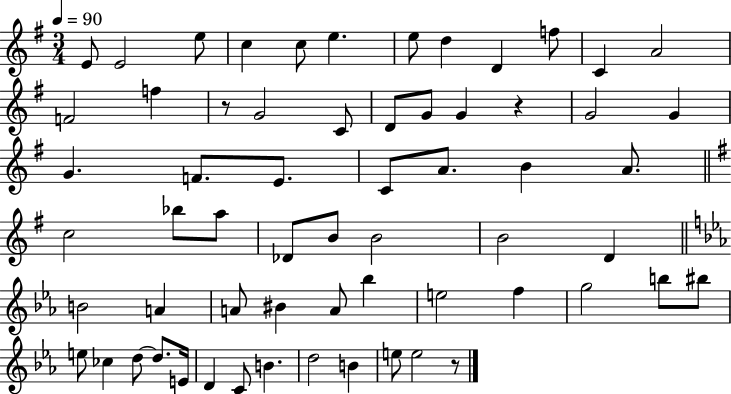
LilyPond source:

{
  \clef treble
  \numericTimeSignature
  \time 3/4
  \key g \major
  \tempo 4 = 90
  e'8 e'2 e''8 | c''4 c''8 e''4. | e''8 d''4 d'4 f''8 | c'4 a'2 | \break f'2 f''4 | r8 g'2 c'8 | d'8 g'8 g'4 r4 | g'2 g'4 | \break g'4. f'8. e'8. | c'8 a'8. b'4 a'8. | \bar "||" \break \key g \major c''2 bes''8 a''8 | des'8 b'8 b'2 | b'2 d'4 | \bar "||" \break \key ees \major b'2 a'4 | a'8 bis'4 a'8 bes''4 | e''2 f''4 | g''2 b''8 bis''8 | \break e''8 ces''4 d''8~ d''8. e'16 | d'4 c'8 b'4. | d''2 b'4 | e''8 e''2 r8 | \break \bar "|."
}